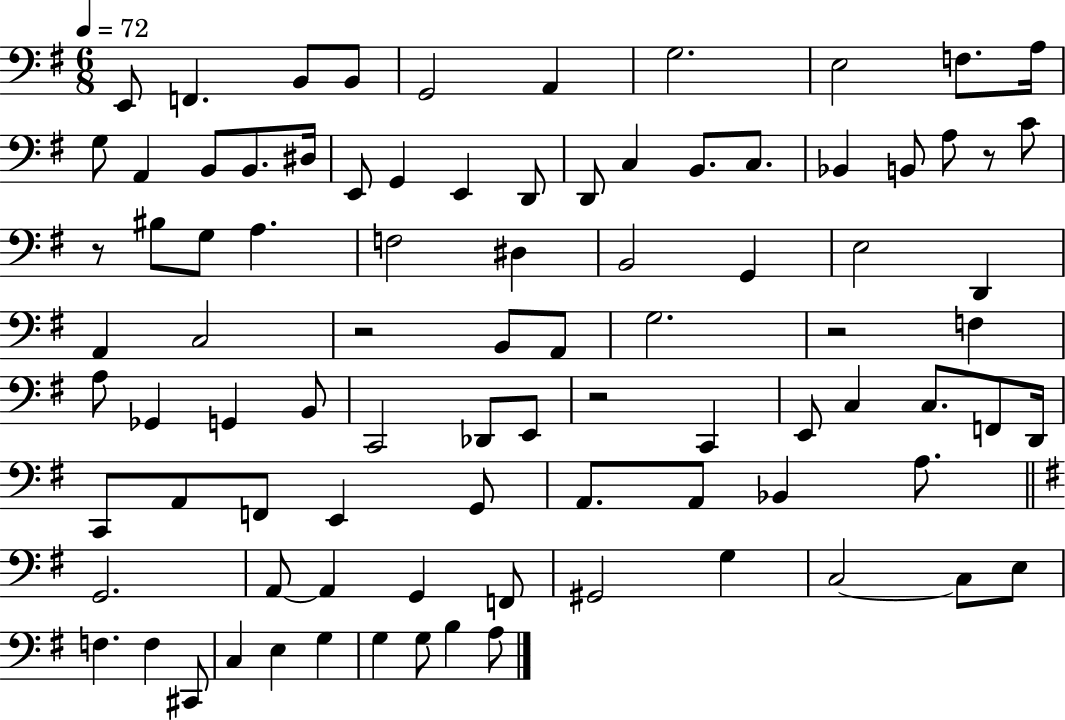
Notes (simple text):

E2/e F2/q. B2/e B2/e G2/h A2/q G3/h. E3/h F3/e. A3/s G3/e A2/q B2/e B2/e. D#3/s E2/e G2/q E2/q D2/e D2/e C3/q B2/e. C3/e. Bb2/q B2/e A3/e R/e C4/e R/e B#3/e G3/e A3/q. F3/h D#3/q B2/h G2/q E3/h D2/q A2/q C3/h R/h B2/e A2/e G3/h. R/h F3/q A3/e Gb2/q G2/q B2/e C2/h Db2/e E2/e R/h C2/q E2/e C3/q C3/e. F2/e D2/s C2/e A2/e F2/e E2/q G2/e A2/e. A2/e Bb2/q A3/e. G2/h. A2/e A2/q G2/q F2/e G#2/h G3/q C3/h C3/e E3/e F3/q. F3/q C#2/e C3/q E3/q G3/q G3/q G3/e B3/q A3/e